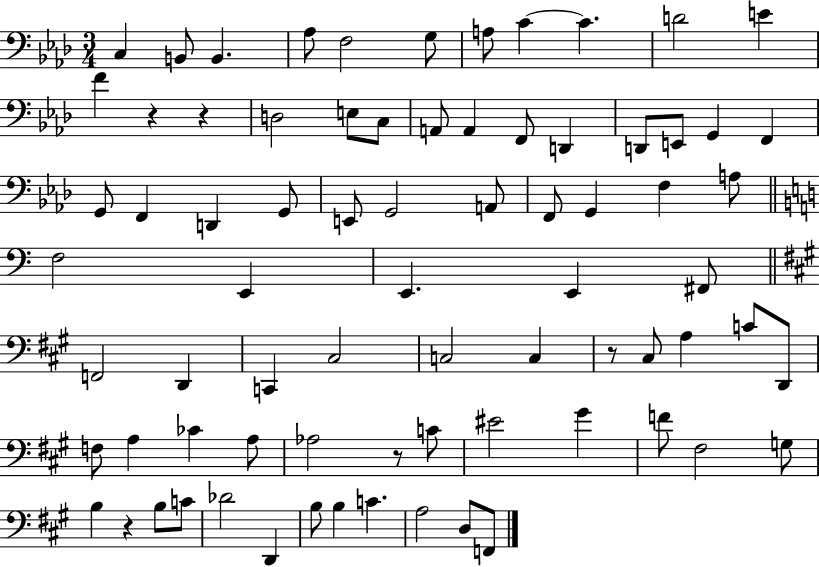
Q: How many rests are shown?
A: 5